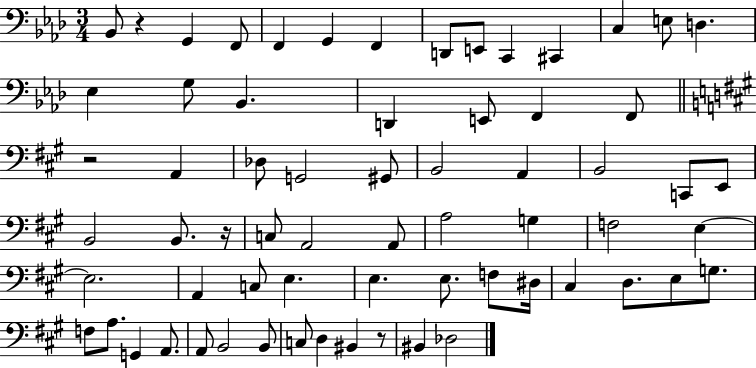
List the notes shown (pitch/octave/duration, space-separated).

Bb2/e R/q G2/q F2/e F2/q G2/q F2/q D2/e E2/e C2/q C#2/q C3/q E3/e D3/q. Eb3/q G3/e Bb2/q. D2/q E2/e F2/q F2/e R/h A2/q Db3/e G2/h G#2/e B2/h A2/q B2/h C2/e E2/e B2/h B2/e. R/s C3/e A2/h A2/e A3/h G3/q F3/h E3/q E3/h. A2/q C3/e E3/q. E3/q. E3/e. F3/e D#3/s C#3/q D3/e. E3/e G3/e. F3/e A3/e. G2/q A2/e. A2/e B2/h B2/e C3/e D3/q B#2/q R/e B#2/q Db3/h